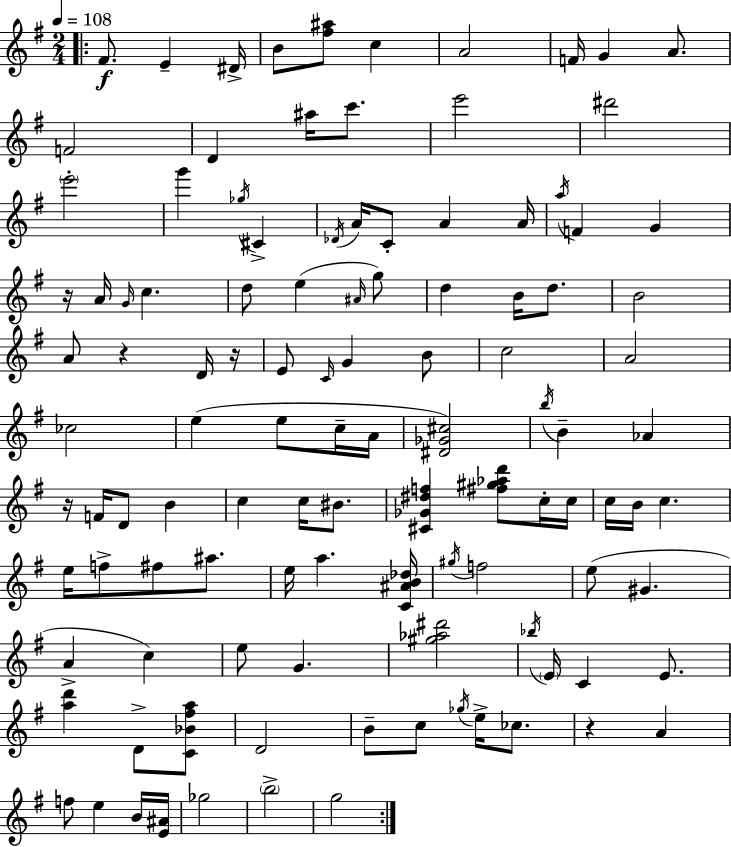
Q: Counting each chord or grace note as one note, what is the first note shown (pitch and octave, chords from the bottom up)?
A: F#4